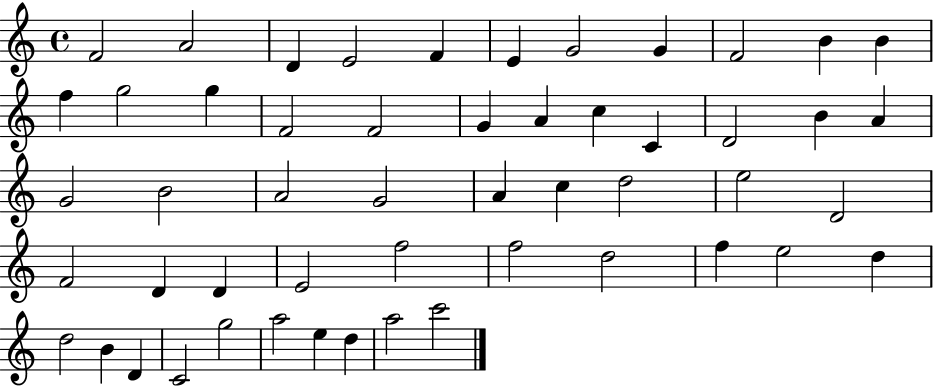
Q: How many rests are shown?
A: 0